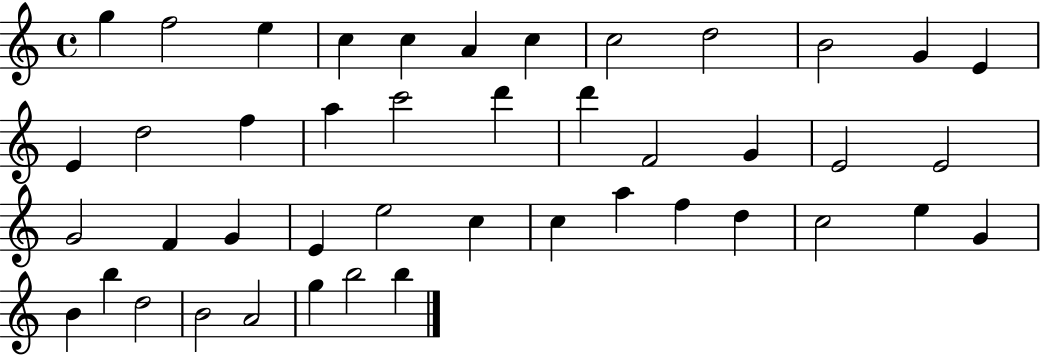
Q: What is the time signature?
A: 4/4